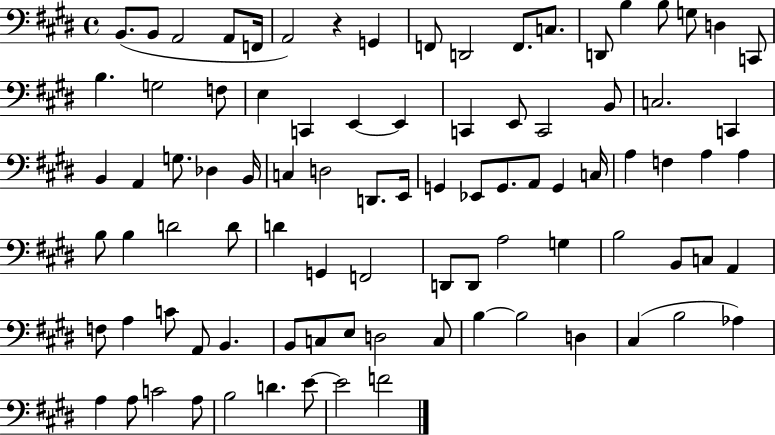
B2/e. B2/e A2/h A2/e F2/s A2/h R/q G2/q F2/e D2/h F2/e. C3/e. D2/e B3/q B3/e G3/e D3/q C2/e B3/q. G3/h F3/e E3/q C2/q E2/q E2/q C2/q E2/e C2/h B2/e C3/h. C2/q B2/q A2/q G3/e. Db3/q B2/s C3/q D3/h D2/e. E2/s G2/q Eb2/e G2/e. A2/e G2/q C3/s A3/q F3/q A3/q A3/q B3/e B3/q D4/h D4/e D4/q G2/q F2/h D2/e D2/e A3/h G3/q B3/h B2/e C3/e A2/q F3/e A3/q C4/e A2/e B2/q. B2/e C3/e E3/e D3/h C3/e B3/q B3/h D3/q C#3/q B3/h Ab3/q A3/q A3/e C4/h A3/e B3/h D4/q. E4/e E4/h F4/h